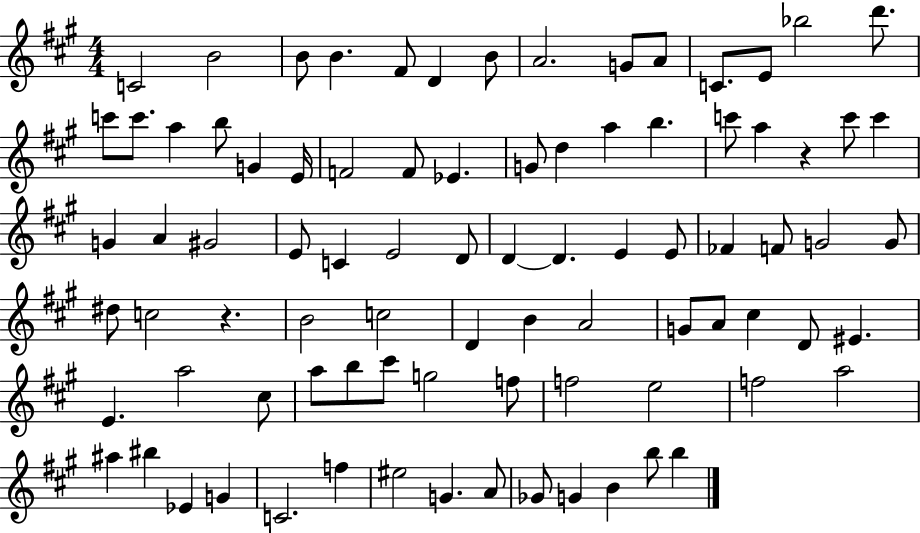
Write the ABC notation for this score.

X:1
T:
M:4/4
L:1/8
K:A
=C4 B4 | B B3 F D2 B | A6 =G A | =C3/2 E _b4 d'3/2 |
=c' =c'3/2 a2 b =G2 E/2 | =F4 =F _E3 | =G d2 a2 b3 | =c' a2 z2 =c' =c'2 |
=G2 A2 ^G4 | E =C2 E4 D | D2- D3 E2 E | _F2 =F =G4 =G |
^d =c4 z3 | B4 =c4 | D2 B2 A4 | =G A c2 D ^E3 |
E3 a4 c | a b c' =g4 =f | =f4 e4 | =f4 a4 |
^a2 ^b2 _E2 =G2 | =C6 =f2 | ^e4 =G3 A | _G =G2 B2 b b2 |]